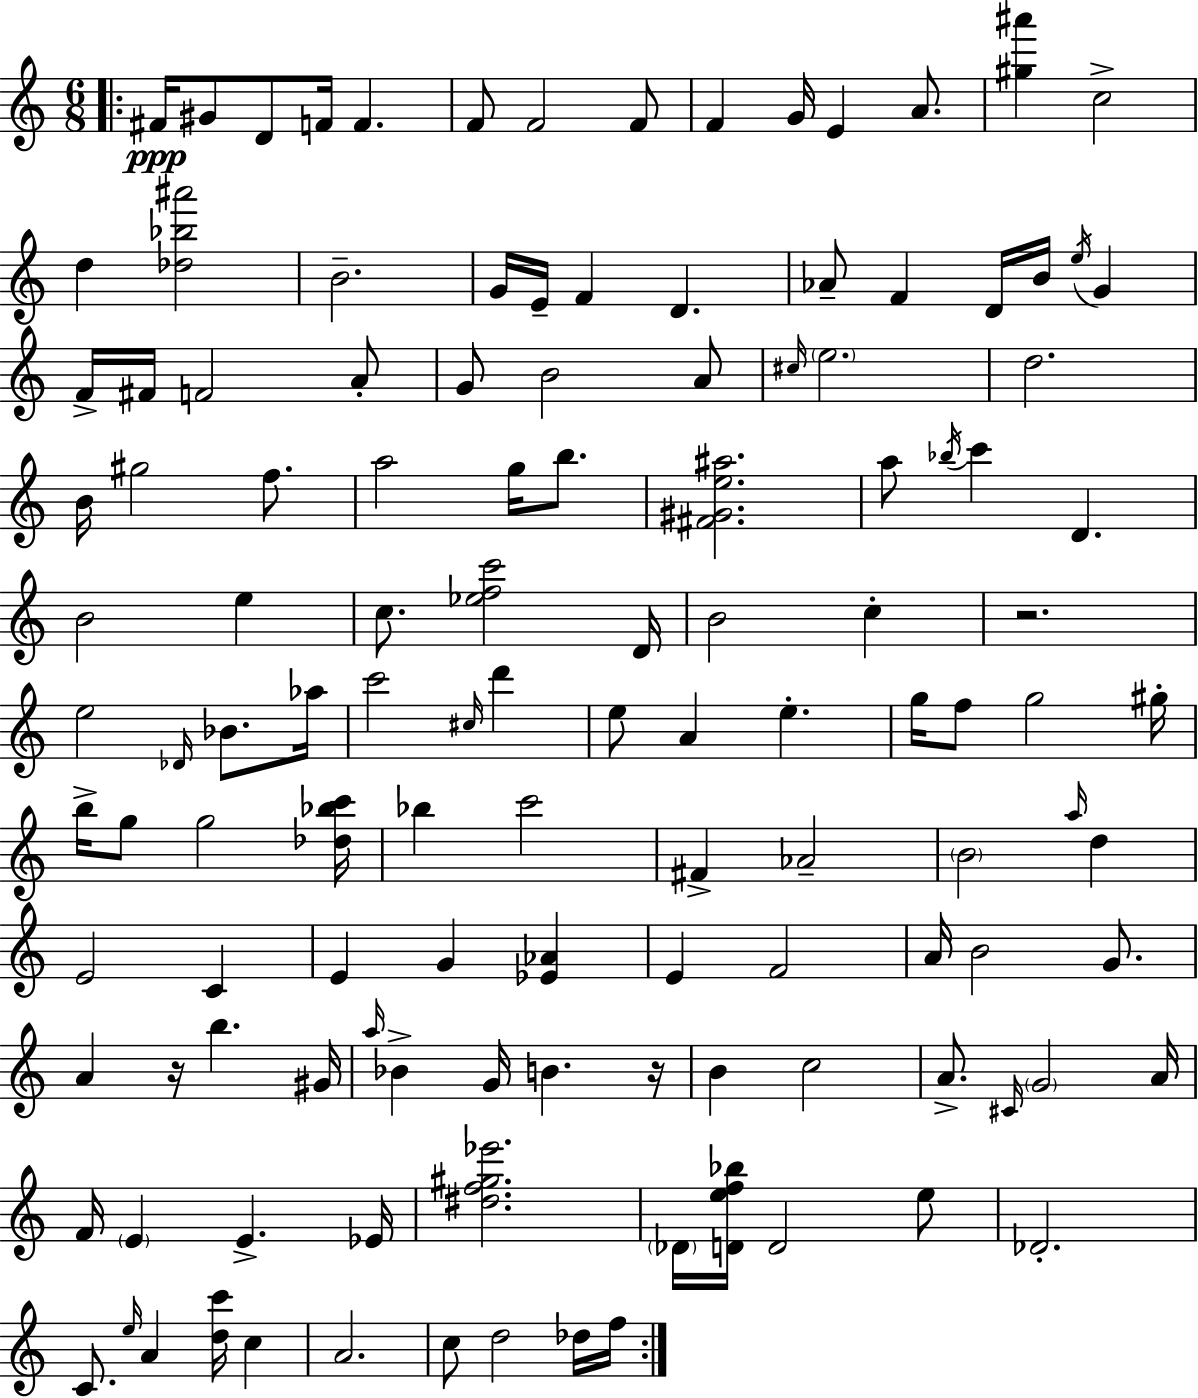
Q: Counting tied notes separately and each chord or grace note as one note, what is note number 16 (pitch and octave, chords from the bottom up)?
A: [Db5,Bb5,A#6]